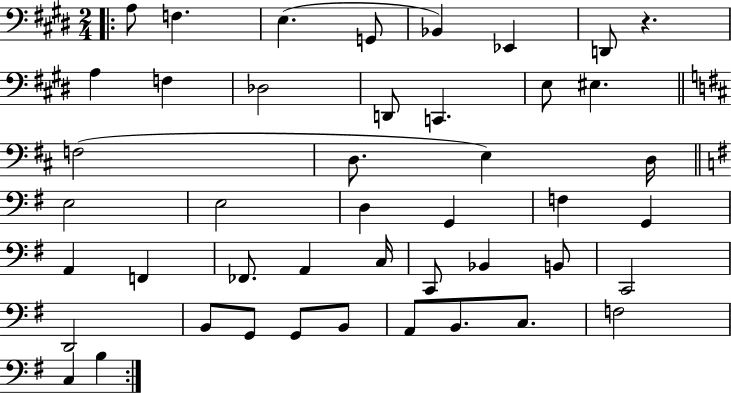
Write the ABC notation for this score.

X:1
T:
M:2/4
L:1/8
K:E clef=bass
|: A, =F,3 | (E,3 =G,, | _B,,2) _E,,2 | =D,, z3 |
A,2 =F,2 | _D,4 | =D,, =C,,3 | E, ^E,3 ||
K:Bm clef=bass
(=F,4 | D,3/2 E,2) D,/2 ||
K:G clef=bass
E,4 | E,4 | D,2 G,,2 | =F,2 G,,2 |
A,,2 =F,,2 | _F,,3/2 A,,2 C,/2 | C,, _B,,2 =B,, | C,,4 |
D,,4 | B,, G,, G,, B,, | A,, B,,3/2 C,3/2 | =F,4 |
C,2 B,2 :|